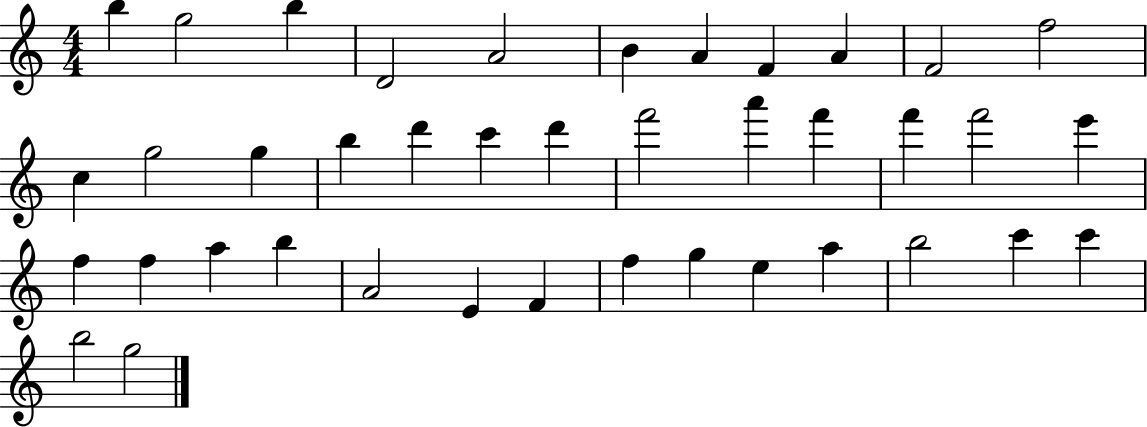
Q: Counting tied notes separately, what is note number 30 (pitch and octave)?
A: E4